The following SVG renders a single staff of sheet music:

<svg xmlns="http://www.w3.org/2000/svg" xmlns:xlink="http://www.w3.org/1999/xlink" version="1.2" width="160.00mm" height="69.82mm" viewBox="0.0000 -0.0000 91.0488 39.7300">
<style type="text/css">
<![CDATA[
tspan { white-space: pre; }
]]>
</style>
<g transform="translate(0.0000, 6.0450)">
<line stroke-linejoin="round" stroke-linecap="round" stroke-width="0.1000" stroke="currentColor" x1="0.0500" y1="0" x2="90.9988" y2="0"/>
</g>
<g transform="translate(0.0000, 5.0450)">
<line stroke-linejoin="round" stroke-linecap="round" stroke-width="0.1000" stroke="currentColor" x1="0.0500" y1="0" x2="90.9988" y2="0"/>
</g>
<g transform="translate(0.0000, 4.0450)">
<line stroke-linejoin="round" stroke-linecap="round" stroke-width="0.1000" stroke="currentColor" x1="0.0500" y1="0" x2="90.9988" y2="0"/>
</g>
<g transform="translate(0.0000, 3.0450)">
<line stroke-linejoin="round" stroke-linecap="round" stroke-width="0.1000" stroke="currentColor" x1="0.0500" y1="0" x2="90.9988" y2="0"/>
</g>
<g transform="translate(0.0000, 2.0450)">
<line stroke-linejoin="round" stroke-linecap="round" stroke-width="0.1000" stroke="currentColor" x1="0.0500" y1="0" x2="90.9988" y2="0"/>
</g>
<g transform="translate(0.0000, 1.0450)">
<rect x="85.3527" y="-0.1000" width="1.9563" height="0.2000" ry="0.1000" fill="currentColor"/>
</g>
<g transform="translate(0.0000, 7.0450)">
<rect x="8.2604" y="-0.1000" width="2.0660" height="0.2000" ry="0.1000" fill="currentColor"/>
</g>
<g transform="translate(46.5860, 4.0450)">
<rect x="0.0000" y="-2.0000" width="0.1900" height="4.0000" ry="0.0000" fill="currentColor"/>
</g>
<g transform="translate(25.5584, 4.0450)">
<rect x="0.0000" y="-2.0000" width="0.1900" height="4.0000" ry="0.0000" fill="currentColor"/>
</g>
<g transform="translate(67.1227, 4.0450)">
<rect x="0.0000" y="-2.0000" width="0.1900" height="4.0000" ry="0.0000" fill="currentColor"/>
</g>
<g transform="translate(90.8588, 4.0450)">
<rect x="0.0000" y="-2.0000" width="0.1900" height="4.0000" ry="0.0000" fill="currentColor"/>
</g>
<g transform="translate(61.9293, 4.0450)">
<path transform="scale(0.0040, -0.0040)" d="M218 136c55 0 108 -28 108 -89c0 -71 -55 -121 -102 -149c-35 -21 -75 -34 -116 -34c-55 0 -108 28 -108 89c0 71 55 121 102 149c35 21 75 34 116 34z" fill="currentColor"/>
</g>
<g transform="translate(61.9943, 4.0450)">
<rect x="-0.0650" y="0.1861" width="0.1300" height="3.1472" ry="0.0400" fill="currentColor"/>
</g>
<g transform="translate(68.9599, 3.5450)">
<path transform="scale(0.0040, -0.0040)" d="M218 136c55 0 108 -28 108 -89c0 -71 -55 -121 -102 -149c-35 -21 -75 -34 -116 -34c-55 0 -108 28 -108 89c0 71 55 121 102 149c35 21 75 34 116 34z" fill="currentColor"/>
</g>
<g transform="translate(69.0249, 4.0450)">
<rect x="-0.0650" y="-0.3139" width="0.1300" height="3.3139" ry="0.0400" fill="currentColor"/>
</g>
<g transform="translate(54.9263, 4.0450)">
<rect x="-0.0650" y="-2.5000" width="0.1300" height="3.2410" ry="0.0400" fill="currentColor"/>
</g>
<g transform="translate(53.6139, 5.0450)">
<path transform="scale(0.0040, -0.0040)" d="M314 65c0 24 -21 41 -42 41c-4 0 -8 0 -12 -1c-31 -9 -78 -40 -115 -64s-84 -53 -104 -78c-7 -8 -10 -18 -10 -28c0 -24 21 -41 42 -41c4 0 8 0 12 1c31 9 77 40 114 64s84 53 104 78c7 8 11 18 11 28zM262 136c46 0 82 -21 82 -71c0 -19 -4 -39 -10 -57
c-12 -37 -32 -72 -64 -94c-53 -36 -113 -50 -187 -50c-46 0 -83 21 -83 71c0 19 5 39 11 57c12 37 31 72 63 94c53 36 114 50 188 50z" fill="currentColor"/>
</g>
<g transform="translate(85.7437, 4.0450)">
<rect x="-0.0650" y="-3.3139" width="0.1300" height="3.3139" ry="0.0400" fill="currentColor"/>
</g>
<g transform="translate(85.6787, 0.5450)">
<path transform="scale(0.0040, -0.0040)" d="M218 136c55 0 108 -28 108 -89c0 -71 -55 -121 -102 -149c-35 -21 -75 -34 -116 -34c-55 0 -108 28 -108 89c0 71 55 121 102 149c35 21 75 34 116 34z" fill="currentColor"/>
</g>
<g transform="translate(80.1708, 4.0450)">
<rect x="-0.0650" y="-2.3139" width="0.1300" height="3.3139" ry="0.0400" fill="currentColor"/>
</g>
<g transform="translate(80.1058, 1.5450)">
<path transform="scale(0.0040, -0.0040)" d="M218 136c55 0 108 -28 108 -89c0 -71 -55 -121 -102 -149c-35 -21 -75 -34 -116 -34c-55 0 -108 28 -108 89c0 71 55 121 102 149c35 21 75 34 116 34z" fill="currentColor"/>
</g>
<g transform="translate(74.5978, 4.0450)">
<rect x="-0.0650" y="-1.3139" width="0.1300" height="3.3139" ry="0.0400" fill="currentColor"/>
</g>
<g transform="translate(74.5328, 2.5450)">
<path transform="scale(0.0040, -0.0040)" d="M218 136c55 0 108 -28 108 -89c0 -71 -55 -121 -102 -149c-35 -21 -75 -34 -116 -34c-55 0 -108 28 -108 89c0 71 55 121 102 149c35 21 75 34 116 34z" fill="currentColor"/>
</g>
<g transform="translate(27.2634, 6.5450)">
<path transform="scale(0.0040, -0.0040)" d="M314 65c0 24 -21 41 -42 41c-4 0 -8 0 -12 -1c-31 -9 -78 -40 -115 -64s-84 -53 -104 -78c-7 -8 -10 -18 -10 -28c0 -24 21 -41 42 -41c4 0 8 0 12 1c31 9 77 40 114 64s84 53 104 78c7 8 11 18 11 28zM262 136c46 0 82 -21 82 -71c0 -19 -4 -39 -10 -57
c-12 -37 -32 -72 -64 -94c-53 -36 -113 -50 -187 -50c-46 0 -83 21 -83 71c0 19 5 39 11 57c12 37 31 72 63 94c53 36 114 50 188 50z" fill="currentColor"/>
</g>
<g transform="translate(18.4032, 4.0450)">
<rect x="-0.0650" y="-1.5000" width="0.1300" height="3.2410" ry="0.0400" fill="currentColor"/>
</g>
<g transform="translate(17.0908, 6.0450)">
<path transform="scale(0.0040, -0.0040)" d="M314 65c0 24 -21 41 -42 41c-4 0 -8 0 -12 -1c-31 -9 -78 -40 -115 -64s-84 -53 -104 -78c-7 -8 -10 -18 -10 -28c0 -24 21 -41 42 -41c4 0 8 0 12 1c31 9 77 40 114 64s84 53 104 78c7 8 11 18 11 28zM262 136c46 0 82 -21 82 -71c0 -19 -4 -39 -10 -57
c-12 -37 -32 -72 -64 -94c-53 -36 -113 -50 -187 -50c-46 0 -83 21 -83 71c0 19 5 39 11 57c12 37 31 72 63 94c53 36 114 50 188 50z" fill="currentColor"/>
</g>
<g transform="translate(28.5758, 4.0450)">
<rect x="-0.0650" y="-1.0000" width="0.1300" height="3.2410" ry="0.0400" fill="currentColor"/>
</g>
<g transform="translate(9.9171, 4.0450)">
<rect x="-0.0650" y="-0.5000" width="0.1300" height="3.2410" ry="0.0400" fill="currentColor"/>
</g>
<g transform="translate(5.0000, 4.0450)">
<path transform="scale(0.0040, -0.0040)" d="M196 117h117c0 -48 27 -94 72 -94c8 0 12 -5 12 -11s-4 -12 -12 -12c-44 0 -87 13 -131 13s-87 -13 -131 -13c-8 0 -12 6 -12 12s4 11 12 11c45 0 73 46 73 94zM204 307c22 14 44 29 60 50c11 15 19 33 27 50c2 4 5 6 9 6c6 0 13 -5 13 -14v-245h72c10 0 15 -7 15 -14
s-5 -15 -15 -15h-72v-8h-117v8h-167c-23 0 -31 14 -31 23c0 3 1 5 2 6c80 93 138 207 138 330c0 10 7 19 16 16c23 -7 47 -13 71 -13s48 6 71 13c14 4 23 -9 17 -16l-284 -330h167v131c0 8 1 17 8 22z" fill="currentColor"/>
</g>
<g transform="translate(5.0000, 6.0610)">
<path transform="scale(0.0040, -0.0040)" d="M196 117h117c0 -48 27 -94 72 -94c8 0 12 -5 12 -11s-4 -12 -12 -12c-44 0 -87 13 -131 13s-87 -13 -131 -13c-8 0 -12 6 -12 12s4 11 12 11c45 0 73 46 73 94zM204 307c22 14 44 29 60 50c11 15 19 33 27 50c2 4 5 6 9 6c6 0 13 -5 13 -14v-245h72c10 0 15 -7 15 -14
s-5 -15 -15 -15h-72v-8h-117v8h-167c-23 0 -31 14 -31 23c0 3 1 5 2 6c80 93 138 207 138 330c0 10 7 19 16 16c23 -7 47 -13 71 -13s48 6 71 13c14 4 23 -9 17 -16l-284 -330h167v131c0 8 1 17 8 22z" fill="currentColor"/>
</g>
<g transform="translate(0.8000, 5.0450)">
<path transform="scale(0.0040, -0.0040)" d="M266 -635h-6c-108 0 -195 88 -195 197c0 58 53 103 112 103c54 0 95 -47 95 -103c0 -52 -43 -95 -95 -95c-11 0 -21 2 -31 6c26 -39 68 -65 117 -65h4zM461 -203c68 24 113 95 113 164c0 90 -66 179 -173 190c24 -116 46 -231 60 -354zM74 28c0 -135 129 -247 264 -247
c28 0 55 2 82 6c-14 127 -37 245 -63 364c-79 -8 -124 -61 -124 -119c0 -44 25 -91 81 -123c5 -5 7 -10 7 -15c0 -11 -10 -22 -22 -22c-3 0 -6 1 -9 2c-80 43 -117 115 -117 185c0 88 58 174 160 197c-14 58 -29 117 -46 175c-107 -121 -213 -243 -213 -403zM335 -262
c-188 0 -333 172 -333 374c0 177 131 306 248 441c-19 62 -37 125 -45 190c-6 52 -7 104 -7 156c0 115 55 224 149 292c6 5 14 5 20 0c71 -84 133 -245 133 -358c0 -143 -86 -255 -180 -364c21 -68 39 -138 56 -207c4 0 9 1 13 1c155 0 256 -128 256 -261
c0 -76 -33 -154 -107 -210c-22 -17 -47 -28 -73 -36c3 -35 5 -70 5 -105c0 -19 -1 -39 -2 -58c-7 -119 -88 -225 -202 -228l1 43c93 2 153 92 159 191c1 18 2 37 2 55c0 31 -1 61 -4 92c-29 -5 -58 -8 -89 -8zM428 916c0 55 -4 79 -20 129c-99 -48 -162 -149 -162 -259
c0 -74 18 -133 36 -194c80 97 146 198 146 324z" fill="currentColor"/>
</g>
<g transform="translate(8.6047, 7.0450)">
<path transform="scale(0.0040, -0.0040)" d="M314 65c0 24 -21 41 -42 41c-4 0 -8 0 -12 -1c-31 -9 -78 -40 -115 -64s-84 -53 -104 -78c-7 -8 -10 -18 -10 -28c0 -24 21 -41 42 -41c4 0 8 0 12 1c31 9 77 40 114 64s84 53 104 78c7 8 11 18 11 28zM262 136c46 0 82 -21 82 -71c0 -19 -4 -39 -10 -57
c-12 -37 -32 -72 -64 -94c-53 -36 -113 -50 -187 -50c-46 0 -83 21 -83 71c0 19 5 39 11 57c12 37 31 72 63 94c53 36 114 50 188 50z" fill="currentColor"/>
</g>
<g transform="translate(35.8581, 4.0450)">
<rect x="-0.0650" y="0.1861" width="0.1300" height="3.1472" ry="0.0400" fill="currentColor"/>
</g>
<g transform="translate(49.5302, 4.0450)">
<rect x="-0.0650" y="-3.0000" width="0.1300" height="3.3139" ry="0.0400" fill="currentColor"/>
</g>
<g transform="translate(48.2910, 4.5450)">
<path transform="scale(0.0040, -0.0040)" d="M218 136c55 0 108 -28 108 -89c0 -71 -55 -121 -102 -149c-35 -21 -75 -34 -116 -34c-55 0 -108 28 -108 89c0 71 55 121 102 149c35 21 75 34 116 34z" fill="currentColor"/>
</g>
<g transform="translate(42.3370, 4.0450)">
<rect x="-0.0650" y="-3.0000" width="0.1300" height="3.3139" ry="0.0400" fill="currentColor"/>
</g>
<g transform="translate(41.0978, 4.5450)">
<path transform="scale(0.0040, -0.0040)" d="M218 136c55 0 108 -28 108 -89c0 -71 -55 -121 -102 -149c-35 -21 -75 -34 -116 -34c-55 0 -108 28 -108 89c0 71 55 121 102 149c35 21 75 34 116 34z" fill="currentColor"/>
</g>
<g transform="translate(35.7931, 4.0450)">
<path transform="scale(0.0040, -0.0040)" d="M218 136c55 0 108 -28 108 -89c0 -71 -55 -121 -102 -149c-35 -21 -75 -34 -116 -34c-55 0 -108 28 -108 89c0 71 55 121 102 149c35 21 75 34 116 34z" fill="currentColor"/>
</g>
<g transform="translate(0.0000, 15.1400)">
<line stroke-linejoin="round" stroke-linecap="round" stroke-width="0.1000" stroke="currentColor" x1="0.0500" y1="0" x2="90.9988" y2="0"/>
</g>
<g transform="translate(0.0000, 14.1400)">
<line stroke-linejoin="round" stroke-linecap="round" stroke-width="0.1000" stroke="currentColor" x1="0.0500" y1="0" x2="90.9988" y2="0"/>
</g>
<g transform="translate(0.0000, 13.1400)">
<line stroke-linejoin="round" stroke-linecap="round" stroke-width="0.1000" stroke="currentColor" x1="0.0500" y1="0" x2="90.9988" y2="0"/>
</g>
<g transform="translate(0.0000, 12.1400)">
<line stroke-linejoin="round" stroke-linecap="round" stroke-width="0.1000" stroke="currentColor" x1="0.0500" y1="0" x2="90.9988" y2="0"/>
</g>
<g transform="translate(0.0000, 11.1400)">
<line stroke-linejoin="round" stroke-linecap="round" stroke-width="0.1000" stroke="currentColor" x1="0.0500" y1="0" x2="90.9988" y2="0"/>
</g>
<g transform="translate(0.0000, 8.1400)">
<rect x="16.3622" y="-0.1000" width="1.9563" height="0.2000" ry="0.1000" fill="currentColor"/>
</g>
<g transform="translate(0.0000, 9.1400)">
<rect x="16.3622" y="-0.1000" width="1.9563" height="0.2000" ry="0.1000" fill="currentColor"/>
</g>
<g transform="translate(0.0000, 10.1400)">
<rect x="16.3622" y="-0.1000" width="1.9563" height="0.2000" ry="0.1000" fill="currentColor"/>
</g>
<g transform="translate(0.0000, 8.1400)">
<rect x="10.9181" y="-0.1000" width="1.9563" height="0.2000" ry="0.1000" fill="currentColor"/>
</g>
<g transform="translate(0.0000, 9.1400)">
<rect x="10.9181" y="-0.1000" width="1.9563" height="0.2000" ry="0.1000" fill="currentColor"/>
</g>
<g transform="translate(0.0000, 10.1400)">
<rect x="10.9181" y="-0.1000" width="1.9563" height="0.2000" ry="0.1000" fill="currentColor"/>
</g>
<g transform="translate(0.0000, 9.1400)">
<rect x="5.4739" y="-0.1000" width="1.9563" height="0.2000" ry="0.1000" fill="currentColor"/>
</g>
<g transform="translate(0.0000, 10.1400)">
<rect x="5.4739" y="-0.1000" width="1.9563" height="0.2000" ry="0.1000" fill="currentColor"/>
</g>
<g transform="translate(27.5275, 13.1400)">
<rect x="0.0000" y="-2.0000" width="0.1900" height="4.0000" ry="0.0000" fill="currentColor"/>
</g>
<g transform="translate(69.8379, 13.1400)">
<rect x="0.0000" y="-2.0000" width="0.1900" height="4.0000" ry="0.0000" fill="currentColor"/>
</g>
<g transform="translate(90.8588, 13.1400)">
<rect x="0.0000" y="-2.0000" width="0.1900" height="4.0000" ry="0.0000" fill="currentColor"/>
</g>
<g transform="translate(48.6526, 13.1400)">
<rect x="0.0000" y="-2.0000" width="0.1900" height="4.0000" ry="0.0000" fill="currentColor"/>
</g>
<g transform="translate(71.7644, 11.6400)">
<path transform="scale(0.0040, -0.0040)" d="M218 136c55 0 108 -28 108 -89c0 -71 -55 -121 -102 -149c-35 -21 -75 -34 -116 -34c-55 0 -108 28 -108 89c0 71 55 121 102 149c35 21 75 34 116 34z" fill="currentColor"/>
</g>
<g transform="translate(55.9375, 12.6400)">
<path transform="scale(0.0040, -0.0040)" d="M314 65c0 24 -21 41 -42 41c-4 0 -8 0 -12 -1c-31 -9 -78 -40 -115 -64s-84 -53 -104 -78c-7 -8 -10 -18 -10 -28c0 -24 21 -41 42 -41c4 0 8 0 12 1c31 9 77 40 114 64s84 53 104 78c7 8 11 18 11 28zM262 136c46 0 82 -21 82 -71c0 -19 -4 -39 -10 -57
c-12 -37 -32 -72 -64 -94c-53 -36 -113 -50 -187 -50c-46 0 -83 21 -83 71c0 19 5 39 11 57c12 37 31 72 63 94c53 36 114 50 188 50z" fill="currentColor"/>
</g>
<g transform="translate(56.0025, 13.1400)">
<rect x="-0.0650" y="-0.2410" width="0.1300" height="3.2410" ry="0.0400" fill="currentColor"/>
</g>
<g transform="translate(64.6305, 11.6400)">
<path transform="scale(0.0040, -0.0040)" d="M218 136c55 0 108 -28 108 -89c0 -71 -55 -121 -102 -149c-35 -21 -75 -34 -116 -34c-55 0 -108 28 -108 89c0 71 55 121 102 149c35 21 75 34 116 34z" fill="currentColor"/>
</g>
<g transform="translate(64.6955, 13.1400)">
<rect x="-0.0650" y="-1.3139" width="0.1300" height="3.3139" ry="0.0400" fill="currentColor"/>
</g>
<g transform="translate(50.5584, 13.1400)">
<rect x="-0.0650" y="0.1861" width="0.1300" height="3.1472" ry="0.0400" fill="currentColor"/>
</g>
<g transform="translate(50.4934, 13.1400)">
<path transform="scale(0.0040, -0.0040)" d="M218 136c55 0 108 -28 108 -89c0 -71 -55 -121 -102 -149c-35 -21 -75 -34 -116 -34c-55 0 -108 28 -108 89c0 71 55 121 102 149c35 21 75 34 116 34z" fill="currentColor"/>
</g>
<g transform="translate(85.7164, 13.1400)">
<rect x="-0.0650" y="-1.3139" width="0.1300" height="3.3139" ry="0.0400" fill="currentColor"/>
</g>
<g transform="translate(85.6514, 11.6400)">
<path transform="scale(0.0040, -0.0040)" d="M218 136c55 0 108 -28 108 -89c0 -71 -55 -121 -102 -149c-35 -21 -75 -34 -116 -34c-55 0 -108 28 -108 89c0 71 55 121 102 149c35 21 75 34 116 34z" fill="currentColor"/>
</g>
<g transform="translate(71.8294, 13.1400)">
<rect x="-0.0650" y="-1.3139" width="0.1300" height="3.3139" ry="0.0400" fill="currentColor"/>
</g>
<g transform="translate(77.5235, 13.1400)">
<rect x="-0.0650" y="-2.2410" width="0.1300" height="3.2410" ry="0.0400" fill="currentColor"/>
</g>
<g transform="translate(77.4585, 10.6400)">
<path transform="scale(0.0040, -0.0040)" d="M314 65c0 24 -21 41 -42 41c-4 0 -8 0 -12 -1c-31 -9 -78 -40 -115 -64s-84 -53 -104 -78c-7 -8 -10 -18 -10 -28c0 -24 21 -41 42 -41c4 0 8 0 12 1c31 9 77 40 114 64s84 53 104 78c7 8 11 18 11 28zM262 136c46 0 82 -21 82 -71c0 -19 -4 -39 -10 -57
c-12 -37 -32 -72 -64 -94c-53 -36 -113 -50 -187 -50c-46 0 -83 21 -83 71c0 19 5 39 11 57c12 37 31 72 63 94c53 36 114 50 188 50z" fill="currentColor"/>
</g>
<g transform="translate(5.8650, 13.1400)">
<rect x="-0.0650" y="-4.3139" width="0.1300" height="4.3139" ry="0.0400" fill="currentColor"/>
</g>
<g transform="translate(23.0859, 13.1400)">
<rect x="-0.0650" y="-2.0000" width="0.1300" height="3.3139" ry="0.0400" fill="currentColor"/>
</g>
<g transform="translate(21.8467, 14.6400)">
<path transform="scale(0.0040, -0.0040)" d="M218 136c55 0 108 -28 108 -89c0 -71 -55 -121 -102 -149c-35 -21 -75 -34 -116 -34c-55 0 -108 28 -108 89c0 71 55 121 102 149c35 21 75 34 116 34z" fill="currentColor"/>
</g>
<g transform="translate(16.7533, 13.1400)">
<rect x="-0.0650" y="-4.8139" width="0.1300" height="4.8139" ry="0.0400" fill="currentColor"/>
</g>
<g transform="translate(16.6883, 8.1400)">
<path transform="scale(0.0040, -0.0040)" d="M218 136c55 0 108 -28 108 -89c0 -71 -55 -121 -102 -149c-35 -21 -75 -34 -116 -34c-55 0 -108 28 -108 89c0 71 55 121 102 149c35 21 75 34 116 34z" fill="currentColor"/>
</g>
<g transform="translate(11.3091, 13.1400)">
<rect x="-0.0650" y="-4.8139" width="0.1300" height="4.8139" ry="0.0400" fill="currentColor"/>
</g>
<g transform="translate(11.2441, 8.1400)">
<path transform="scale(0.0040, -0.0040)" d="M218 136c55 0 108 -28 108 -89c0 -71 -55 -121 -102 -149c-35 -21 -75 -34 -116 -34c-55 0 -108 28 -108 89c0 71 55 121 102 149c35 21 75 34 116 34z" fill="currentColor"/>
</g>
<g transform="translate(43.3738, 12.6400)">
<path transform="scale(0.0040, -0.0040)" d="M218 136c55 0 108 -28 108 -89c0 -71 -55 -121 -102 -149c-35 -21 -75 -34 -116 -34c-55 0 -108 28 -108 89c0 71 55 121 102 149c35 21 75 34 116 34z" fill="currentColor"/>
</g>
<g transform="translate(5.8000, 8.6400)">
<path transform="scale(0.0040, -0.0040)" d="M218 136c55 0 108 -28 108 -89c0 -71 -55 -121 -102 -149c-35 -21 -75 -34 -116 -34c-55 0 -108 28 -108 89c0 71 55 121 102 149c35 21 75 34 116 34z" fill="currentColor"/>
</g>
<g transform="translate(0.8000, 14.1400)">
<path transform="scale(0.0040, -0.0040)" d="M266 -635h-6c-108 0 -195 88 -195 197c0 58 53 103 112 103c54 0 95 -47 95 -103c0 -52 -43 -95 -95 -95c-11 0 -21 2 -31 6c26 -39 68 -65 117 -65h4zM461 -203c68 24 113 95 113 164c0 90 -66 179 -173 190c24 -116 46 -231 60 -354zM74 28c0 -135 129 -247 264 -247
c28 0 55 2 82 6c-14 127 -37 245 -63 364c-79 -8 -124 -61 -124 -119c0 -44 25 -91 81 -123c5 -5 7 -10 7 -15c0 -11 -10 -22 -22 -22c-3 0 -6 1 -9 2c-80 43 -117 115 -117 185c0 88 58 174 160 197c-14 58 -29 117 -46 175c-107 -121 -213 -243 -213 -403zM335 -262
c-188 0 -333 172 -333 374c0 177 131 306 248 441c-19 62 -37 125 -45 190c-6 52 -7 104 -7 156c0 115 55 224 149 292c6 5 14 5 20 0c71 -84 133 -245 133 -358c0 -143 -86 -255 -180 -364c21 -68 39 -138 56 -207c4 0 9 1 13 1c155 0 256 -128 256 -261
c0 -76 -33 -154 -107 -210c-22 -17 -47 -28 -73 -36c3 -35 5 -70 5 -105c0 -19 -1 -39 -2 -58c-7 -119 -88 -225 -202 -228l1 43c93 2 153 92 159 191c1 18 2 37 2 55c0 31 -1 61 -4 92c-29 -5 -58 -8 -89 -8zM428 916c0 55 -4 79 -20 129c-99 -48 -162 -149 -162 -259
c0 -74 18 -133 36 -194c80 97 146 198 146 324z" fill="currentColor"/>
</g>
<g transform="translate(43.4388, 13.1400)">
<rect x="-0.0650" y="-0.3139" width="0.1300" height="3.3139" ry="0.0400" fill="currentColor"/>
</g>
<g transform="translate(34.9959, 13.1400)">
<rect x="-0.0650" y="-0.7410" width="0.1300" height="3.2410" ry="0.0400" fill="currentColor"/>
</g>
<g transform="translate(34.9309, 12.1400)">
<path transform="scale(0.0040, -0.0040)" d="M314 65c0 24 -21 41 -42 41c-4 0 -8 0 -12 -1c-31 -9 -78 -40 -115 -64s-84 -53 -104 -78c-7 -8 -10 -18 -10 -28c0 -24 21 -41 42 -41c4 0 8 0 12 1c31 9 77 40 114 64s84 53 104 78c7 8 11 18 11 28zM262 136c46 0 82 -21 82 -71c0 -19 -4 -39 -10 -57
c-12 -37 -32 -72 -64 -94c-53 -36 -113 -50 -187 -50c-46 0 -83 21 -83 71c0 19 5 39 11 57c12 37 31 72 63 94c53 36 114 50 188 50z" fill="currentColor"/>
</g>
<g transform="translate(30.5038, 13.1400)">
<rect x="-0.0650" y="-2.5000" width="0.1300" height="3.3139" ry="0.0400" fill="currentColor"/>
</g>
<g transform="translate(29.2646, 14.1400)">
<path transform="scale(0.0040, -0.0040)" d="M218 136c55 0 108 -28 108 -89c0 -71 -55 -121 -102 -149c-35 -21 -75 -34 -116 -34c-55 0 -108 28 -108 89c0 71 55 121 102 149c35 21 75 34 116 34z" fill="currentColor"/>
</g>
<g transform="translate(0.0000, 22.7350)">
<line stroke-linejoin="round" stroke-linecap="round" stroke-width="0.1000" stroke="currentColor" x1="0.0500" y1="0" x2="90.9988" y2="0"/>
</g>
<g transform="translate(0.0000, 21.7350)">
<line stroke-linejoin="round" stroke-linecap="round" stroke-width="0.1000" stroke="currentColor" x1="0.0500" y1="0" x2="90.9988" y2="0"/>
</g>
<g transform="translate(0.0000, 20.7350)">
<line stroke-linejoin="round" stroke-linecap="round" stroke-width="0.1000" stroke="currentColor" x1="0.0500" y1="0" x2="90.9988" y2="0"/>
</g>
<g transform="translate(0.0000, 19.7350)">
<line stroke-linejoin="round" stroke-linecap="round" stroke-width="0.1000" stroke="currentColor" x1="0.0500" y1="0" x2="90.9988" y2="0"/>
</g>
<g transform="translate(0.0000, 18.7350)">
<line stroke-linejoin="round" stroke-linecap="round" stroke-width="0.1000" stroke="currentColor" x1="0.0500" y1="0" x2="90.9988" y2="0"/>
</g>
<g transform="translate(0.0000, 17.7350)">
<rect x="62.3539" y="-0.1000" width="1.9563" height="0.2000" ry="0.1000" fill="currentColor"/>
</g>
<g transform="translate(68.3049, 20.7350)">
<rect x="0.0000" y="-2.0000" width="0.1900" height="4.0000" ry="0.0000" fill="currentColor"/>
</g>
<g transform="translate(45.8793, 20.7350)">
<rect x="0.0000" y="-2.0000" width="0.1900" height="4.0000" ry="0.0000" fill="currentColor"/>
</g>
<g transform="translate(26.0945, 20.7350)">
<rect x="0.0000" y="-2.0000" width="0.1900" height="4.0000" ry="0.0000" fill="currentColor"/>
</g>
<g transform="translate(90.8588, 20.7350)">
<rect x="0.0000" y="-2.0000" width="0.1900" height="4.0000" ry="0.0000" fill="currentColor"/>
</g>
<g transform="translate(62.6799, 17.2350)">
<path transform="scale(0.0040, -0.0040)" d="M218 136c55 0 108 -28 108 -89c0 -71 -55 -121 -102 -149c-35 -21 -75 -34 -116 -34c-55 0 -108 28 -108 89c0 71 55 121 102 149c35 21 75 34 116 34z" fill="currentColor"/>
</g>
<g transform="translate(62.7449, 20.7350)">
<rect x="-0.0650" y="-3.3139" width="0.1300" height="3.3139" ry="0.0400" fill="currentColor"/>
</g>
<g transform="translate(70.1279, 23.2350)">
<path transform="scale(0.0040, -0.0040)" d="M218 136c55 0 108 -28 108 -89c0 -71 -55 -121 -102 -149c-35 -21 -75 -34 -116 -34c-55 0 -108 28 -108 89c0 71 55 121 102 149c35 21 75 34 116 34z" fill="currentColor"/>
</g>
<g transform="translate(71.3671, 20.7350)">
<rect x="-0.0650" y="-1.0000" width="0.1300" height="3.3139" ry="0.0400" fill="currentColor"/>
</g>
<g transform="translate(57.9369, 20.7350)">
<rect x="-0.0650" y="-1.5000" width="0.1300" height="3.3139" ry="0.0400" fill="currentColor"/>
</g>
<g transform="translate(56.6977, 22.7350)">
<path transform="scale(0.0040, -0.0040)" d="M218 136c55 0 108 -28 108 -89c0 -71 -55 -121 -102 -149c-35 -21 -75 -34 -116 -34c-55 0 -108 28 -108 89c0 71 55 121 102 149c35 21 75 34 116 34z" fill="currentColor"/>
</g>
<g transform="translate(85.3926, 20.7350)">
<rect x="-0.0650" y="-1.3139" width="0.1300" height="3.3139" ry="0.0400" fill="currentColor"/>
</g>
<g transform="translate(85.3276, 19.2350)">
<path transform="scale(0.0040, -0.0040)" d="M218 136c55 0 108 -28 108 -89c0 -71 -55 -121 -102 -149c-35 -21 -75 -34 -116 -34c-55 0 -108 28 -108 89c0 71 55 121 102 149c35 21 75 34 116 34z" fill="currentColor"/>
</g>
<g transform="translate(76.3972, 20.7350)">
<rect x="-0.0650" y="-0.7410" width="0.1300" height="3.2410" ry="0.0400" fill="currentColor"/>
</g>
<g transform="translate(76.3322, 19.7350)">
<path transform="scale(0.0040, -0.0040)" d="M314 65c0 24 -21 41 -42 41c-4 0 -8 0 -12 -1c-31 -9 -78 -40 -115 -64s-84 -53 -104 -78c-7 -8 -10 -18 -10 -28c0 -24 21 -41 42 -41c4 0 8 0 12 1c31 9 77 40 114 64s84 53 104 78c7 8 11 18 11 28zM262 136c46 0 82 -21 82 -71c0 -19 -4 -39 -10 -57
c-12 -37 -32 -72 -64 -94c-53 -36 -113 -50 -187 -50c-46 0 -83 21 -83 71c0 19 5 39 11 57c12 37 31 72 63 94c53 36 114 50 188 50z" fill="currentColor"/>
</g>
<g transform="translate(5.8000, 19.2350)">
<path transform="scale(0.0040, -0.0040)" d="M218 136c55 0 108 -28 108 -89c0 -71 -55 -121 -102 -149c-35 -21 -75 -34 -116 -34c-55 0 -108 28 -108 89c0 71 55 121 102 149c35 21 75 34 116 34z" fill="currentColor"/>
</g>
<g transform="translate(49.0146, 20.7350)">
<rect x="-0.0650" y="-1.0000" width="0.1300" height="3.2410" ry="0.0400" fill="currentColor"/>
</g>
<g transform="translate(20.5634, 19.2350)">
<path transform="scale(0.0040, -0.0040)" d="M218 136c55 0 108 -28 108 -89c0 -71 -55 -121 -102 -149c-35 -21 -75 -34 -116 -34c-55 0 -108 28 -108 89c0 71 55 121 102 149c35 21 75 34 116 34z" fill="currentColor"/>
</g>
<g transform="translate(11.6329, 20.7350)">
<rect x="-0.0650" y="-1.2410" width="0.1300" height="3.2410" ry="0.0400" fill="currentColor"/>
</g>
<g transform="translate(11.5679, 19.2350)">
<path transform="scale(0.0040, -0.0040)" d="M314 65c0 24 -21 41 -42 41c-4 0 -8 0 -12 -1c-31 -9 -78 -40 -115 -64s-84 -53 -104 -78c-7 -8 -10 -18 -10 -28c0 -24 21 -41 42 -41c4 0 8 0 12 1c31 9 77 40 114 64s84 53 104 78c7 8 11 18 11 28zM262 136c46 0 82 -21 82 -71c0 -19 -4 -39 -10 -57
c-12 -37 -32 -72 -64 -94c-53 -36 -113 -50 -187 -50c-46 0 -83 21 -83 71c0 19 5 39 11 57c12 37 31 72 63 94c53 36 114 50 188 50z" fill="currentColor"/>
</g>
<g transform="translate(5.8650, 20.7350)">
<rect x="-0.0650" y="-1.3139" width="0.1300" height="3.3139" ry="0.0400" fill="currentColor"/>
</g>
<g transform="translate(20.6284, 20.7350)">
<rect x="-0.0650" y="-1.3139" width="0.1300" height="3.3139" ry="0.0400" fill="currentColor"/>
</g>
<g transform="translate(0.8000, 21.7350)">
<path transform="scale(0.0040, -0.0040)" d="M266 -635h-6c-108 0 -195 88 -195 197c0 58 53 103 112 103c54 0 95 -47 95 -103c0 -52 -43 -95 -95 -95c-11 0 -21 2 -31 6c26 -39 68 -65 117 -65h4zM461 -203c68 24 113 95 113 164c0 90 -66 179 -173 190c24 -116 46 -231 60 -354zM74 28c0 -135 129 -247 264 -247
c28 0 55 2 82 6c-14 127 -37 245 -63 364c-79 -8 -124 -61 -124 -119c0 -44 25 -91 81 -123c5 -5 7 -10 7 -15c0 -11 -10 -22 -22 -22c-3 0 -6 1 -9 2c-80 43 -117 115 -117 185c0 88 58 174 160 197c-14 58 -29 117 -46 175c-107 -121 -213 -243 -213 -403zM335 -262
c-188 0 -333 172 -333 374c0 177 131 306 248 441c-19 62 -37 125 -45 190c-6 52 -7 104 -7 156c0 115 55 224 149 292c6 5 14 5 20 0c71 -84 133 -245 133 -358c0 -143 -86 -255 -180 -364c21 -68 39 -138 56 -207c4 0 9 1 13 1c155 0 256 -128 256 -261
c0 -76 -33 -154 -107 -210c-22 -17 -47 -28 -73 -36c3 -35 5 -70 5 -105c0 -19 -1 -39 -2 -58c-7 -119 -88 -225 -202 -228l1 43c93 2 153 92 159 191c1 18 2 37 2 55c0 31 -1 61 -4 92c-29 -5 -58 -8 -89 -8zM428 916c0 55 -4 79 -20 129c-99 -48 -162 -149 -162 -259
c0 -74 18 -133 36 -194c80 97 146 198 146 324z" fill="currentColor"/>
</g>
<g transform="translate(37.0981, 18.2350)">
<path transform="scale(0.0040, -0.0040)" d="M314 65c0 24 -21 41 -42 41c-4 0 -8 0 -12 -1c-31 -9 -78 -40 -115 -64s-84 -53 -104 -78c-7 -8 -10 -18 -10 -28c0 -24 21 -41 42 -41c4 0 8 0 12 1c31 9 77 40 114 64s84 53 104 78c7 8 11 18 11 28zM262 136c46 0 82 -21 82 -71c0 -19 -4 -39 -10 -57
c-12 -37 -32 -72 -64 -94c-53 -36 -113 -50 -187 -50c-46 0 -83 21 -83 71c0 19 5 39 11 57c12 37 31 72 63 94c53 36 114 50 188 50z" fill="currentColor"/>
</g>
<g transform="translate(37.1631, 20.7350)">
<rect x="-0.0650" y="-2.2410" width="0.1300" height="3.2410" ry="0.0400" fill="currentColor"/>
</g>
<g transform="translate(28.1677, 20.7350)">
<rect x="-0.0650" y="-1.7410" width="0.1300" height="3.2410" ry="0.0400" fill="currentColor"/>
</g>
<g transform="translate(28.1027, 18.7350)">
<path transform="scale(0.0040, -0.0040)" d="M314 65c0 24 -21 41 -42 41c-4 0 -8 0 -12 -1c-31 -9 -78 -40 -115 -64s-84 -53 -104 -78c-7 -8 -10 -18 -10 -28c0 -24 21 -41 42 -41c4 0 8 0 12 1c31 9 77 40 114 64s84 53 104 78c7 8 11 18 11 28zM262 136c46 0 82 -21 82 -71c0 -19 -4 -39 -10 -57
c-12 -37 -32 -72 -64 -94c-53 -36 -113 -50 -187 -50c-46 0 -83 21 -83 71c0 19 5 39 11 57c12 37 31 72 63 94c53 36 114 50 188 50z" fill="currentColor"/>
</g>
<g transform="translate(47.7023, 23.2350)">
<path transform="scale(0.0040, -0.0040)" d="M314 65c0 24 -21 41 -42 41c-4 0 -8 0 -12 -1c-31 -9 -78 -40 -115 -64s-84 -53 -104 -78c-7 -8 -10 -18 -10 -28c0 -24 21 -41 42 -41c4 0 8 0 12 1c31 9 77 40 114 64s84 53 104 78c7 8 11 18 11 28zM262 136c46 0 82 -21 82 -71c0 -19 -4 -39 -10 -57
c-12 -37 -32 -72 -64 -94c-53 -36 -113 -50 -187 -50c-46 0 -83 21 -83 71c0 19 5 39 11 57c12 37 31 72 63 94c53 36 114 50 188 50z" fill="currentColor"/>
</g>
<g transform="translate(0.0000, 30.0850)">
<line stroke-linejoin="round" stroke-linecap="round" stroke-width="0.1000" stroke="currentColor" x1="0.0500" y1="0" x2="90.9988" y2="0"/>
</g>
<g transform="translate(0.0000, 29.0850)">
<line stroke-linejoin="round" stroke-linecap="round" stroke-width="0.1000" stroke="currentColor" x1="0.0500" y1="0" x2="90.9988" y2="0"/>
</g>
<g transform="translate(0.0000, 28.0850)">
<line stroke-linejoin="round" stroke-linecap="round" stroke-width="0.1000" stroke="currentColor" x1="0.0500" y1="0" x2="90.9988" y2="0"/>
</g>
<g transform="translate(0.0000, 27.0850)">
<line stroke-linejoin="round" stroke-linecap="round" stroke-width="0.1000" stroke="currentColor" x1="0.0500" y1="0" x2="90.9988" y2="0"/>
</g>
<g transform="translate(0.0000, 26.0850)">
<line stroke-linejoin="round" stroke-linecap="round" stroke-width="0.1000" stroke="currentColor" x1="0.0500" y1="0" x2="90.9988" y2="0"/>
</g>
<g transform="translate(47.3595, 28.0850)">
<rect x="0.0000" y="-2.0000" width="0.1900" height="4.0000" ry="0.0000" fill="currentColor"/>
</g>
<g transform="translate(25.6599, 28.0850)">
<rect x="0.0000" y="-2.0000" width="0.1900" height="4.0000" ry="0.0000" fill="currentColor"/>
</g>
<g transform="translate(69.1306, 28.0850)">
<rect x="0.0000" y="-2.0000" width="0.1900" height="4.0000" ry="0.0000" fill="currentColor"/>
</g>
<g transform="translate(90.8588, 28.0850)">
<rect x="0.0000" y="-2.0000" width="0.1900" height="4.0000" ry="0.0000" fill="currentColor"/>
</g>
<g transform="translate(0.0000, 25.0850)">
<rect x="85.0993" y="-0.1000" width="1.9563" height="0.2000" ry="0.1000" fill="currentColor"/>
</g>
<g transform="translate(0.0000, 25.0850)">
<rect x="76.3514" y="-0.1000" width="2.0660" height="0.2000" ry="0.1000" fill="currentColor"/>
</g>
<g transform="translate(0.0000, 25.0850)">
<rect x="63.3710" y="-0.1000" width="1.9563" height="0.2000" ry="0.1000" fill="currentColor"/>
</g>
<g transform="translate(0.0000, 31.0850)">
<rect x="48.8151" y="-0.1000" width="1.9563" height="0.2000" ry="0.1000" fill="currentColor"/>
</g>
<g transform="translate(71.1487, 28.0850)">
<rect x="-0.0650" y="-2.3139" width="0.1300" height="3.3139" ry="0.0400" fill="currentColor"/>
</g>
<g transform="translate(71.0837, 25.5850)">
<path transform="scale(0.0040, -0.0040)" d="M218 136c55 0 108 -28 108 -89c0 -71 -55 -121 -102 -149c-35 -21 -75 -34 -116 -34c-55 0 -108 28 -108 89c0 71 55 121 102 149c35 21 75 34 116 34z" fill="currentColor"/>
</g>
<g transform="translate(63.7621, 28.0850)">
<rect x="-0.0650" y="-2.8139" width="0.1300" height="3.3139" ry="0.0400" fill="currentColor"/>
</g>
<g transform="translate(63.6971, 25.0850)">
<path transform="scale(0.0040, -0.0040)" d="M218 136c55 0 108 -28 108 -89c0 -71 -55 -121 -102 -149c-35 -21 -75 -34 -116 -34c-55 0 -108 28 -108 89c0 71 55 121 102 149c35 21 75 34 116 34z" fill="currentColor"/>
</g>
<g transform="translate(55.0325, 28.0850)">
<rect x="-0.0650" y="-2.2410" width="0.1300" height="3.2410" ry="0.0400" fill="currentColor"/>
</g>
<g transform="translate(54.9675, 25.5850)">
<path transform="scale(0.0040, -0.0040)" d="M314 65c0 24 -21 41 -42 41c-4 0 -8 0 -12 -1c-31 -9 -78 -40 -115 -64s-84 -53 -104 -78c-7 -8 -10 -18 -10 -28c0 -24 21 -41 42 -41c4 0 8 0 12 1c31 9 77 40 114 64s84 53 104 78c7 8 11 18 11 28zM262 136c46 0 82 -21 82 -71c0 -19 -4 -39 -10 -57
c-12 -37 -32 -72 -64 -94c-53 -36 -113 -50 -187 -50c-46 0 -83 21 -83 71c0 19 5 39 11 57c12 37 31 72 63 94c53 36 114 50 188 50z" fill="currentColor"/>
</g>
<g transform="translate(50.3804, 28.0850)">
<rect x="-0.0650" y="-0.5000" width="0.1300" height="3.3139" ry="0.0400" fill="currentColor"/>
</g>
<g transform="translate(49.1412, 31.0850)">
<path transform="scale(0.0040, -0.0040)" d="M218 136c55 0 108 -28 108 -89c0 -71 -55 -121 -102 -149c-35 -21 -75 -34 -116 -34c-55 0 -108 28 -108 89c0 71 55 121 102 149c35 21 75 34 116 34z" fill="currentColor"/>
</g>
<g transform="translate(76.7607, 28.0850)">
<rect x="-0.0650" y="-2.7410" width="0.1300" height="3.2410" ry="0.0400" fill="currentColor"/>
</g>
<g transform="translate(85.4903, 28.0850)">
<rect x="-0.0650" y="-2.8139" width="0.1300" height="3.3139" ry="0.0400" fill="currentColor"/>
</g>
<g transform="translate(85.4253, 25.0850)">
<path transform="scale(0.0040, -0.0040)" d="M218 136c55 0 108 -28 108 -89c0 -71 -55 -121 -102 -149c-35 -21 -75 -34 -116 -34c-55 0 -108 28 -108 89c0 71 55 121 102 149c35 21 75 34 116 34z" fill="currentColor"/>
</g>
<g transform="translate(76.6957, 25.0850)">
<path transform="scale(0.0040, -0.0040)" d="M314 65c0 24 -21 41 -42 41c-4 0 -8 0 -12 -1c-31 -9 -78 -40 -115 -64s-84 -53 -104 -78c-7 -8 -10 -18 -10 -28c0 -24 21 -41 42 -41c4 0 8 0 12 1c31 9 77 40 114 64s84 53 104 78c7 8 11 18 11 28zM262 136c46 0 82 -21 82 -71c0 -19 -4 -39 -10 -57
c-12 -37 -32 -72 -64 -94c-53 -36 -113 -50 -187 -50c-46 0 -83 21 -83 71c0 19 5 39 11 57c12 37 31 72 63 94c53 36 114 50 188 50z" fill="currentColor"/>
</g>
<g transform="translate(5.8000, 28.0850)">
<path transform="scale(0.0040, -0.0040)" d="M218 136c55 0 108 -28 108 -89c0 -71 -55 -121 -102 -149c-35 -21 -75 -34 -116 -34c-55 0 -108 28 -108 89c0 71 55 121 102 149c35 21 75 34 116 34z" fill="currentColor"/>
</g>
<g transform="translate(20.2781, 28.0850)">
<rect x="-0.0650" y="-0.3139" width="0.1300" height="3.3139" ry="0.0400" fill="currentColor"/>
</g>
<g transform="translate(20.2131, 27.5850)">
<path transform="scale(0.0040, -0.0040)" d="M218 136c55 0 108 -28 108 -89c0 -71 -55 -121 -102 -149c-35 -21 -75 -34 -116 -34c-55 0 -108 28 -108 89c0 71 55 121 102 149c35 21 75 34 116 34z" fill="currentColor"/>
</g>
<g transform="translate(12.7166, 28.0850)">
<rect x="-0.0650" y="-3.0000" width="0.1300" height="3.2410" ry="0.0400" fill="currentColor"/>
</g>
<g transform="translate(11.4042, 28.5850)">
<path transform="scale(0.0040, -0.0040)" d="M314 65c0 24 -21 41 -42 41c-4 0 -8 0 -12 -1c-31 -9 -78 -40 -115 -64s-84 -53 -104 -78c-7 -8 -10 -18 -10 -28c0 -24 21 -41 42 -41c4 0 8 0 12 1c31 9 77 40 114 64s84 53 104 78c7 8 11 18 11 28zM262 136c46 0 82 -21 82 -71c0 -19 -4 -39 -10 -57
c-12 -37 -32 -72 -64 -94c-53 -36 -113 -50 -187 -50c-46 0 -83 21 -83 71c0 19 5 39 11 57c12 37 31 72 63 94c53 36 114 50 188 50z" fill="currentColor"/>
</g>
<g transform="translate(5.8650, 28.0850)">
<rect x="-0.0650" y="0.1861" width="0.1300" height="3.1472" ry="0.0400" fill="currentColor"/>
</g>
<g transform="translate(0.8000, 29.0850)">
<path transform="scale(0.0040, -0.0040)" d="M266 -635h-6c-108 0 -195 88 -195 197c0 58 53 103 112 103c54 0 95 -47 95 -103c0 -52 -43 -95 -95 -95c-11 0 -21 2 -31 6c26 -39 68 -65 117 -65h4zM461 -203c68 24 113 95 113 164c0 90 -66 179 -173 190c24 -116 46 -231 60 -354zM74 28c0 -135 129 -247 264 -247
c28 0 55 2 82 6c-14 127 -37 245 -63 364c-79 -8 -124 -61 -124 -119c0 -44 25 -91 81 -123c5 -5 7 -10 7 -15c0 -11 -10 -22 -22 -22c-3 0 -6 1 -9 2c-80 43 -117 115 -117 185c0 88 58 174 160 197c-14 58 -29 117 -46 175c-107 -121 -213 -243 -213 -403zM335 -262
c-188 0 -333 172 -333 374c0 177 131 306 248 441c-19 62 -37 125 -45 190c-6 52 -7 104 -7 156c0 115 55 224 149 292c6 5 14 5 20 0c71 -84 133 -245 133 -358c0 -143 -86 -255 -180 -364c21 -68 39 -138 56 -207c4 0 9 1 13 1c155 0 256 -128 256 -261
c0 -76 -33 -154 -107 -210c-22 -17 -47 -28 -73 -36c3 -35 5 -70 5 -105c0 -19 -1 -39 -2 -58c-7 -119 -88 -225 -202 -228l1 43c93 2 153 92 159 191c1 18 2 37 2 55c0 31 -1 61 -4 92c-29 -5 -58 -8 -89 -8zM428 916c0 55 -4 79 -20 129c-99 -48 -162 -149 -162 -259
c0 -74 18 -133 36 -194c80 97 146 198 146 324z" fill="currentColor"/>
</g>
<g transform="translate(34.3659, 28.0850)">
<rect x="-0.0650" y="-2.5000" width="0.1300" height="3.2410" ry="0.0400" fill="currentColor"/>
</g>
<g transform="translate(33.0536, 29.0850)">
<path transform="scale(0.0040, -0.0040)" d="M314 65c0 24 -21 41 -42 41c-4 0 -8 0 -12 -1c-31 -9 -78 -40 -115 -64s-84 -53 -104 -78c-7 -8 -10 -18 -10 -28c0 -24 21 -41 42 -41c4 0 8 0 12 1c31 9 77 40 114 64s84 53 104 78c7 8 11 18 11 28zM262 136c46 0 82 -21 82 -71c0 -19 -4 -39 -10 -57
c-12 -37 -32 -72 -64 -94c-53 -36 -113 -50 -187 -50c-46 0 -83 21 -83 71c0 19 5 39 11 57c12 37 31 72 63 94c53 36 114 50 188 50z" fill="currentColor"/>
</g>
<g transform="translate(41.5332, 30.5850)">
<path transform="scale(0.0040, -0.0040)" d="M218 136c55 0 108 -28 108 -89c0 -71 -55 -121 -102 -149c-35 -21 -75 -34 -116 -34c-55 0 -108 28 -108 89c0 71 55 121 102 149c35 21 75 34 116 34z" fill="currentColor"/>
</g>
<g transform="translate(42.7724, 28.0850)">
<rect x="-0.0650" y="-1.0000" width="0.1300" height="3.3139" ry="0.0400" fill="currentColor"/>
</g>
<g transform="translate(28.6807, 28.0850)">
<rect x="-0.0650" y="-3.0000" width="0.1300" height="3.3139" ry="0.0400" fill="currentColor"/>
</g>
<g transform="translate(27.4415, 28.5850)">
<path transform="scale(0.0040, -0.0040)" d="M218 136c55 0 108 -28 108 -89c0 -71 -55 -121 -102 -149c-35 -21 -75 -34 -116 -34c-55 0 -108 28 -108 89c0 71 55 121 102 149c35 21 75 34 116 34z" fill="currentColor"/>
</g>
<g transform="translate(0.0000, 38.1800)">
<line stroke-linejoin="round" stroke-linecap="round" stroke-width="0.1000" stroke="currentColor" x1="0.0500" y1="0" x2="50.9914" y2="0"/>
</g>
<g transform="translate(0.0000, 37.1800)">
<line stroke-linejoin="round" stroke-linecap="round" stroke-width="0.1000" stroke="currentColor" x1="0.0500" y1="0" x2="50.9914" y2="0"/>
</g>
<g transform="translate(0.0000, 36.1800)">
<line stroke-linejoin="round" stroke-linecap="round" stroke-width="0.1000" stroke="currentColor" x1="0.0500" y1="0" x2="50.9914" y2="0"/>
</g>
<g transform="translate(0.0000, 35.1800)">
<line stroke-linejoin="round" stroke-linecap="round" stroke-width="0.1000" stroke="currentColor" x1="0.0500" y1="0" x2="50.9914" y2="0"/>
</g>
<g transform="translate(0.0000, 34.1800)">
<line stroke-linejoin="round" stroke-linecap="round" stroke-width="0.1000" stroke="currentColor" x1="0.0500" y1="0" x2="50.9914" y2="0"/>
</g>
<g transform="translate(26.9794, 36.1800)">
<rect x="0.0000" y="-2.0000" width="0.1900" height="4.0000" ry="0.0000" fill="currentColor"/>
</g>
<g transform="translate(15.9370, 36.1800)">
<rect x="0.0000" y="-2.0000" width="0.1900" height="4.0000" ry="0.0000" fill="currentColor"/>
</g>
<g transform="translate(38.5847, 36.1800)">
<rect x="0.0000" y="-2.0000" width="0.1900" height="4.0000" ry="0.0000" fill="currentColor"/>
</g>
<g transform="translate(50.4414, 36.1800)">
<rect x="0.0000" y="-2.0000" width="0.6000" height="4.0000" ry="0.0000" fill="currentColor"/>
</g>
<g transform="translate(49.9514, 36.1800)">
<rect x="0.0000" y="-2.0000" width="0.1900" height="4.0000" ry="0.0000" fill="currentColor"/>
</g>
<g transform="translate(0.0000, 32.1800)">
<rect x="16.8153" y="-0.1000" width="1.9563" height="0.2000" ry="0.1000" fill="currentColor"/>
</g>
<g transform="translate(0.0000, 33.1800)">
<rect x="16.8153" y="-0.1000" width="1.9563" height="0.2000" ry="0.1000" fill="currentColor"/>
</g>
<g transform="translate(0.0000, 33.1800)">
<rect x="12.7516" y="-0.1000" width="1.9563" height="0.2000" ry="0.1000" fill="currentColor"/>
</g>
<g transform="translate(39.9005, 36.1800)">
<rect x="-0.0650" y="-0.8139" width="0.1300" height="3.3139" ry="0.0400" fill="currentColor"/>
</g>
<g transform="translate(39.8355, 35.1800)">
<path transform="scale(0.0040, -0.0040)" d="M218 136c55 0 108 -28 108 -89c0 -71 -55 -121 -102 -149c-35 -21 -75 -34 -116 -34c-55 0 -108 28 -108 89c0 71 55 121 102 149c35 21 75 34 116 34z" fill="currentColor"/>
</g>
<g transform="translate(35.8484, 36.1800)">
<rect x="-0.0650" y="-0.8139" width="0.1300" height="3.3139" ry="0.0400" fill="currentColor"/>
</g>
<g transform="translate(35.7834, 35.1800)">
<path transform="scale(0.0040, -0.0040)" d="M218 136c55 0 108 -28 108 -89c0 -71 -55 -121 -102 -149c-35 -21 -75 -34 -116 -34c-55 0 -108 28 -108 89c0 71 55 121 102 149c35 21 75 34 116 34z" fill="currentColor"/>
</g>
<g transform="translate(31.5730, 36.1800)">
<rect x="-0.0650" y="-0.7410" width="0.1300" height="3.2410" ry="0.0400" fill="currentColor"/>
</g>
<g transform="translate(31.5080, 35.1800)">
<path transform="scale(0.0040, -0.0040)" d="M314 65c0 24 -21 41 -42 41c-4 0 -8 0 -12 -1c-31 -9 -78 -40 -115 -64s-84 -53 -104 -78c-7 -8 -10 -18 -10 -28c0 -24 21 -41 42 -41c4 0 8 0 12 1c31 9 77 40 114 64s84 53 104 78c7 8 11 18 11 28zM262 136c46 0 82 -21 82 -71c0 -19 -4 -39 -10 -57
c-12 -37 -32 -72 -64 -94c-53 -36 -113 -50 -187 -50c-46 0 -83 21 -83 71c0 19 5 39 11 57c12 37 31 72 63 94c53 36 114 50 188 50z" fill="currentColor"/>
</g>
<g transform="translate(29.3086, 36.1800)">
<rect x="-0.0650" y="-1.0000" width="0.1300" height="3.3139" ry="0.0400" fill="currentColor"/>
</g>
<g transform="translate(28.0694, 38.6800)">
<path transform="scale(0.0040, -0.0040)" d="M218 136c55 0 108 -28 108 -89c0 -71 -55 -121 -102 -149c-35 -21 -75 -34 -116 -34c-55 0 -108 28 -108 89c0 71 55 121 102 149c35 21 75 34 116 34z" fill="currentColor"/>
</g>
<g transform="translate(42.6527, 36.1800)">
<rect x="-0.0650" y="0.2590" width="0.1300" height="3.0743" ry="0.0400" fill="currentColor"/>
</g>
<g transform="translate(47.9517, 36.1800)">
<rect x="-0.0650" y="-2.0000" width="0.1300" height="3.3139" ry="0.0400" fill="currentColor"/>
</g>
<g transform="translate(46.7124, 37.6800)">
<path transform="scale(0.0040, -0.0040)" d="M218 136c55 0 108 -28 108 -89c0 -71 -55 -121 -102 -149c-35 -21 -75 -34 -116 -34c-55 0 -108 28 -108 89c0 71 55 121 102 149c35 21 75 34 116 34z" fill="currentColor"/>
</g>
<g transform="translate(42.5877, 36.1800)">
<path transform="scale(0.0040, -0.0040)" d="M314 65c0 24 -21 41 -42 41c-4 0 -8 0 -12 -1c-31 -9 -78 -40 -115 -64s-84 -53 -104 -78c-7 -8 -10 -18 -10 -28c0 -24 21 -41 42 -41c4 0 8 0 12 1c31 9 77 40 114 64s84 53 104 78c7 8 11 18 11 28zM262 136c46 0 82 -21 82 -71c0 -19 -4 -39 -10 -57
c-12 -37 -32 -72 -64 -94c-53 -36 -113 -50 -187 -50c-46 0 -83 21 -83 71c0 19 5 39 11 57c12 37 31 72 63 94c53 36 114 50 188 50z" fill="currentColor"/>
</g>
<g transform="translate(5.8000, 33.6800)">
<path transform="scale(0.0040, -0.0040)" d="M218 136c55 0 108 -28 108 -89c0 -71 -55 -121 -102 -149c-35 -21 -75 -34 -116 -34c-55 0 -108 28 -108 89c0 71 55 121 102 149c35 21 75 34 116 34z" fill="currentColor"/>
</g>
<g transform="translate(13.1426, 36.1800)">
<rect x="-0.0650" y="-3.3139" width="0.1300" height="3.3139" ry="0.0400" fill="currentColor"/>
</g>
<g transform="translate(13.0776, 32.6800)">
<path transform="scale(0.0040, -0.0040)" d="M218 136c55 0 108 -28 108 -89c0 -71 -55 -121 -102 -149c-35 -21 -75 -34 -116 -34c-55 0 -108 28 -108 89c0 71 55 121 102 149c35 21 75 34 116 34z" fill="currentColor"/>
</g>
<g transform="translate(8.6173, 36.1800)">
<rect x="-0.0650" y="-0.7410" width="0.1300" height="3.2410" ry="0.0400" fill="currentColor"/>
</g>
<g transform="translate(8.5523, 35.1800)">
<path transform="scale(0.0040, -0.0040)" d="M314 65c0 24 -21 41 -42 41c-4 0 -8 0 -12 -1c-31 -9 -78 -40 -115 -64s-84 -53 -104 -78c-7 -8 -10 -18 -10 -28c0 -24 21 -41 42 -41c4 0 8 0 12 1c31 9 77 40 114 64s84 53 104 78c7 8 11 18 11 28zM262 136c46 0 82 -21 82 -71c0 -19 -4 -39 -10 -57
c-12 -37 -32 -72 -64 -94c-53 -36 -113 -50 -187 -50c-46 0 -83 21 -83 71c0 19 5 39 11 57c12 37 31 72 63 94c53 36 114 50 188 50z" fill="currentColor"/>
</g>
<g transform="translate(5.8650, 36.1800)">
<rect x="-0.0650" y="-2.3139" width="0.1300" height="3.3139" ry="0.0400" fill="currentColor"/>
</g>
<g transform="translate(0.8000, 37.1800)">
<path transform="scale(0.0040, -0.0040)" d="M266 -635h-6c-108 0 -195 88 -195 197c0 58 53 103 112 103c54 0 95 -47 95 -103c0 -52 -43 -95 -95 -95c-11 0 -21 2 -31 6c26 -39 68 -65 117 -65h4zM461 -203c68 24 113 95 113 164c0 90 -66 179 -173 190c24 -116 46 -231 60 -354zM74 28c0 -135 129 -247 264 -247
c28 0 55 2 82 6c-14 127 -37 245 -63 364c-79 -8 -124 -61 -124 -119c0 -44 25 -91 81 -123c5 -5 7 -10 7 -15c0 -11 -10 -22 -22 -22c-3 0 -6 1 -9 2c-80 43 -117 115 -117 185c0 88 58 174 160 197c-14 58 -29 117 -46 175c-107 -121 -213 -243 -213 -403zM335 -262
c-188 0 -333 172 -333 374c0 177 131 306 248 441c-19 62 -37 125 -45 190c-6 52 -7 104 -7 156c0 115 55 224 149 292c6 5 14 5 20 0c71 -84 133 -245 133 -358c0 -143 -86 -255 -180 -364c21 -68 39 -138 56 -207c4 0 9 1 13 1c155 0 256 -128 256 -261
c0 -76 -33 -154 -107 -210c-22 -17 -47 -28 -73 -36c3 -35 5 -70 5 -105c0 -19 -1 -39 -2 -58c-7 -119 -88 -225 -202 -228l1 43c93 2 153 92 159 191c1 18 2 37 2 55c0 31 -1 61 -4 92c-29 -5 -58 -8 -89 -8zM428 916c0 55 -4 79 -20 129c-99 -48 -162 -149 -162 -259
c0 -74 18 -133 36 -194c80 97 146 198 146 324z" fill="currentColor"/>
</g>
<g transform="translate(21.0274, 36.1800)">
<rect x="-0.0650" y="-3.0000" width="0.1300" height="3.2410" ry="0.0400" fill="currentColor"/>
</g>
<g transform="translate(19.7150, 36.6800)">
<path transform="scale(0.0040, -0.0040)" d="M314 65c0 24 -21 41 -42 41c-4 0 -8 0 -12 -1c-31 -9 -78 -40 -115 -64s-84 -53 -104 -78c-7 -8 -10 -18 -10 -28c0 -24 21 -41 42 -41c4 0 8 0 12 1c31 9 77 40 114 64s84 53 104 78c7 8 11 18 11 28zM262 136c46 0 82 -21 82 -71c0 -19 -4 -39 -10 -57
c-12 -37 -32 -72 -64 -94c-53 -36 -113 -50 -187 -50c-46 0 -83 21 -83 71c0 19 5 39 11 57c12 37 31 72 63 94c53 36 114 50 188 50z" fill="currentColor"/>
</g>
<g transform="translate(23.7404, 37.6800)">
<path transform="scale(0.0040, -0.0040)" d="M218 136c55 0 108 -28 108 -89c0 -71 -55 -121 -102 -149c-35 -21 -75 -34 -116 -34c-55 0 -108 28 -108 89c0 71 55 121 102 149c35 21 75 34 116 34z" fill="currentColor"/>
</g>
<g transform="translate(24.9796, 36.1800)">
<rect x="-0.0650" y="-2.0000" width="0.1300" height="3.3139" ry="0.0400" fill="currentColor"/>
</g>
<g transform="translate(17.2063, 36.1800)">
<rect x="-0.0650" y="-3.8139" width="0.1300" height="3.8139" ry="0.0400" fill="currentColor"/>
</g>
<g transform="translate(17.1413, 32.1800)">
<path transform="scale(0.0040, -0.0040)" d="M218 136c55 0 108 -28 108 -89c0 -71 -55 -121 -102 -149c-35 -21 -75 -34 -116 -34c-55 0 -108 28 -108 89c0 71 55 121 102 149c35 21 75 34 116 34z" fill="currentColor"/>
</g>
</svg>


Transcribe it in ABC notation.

X:1
T:
M:4/4
L:1/8
K:C
C4 E4 | D4 B2 A2 | A2 G4 B2 | c2 e2 g2 b2 |
d'2 e'2 e'2 F2 | G2 d4 c2 | B2 c4 e2 | e2 g4 e2 |
e2 e4 e2 | f4 g4 | D4 E2 b2 | D2 d4 e2 |
B2 A4 c2 | A2 G4 D2 | C2 g4 a2 | g2 a4 a2 |
g2 d4 b2 | c'2 A4 F2 | D2 d4 d2 | d2 B4 F2 |]